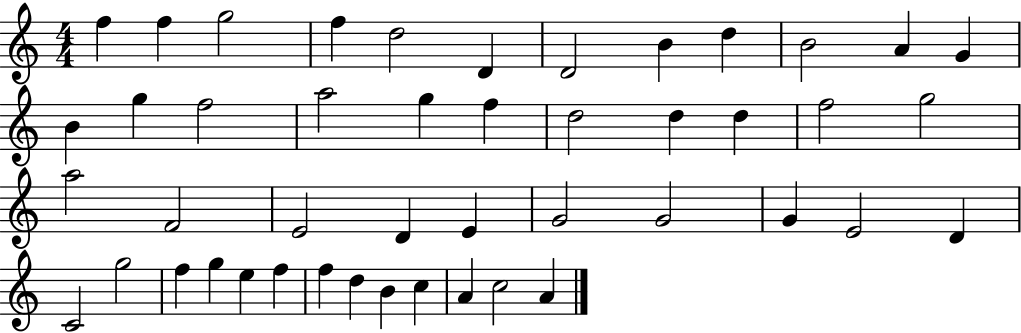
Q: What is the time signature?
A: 4/4